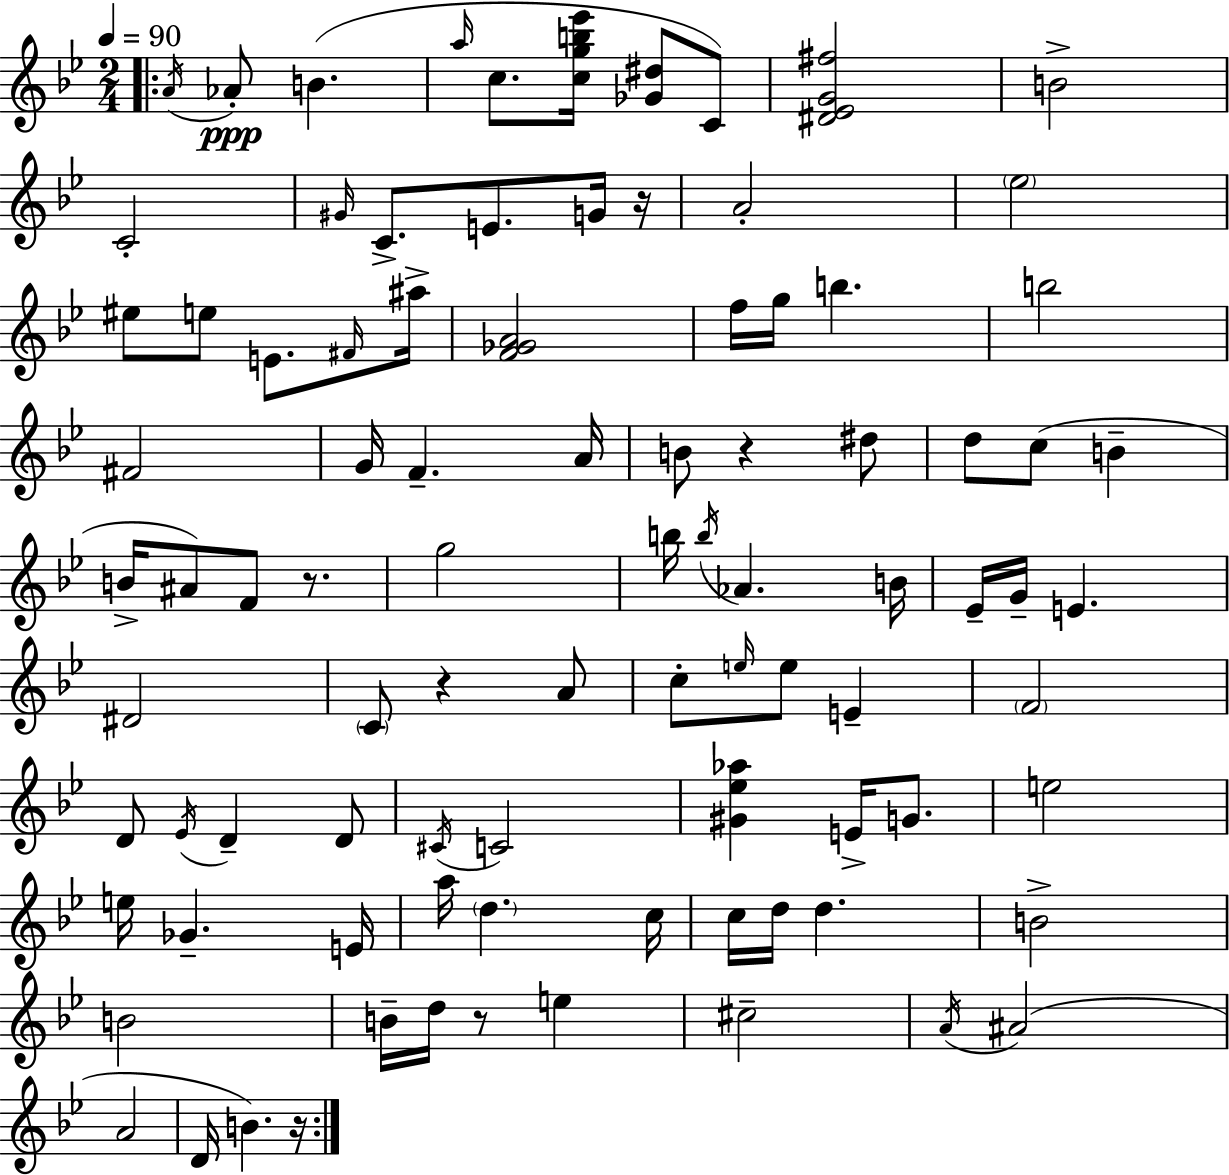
{A4/s} Ab4/e B4/q. {A5/s} C5/e. [C5,G5,B5,Eb6]/s [Gb4,D#5]/e C4/e [D#4,Eb4,G4,F#5]/h B4/h C4/h {G#4/s} C4/e. E4/e. G4/s R/s A4/h Eb5/h E#5/e E5/e E4/e. {F#4/s} A#5/s [F4,Gb4,A4]/h F5/s G5/s B5/q. B5/h F#4/h G4/s F4/q. A4/s B4/e R/q D#5/e D5/e C5/e B4/q B4/s A#4/e F4/e R/e. G5/h B5/s {B5/s} Ab4/q. B4/s Eb4/s G4/s E4/q. D#4/h C4/e R/q A4/e C5/e {E5/s} E5/e E4/q F4/h D4/e {Eb4/s} D4/q D4/e {C#4/s} C4/h [G#4,Eb5,Ab5]/q E4/s G4/e. E5/h E5/s Gb4/q. E4/s A5/s D5/q. C5/s C5/s D5/s D5/q. B4/h B4/h B4/s D5/s R/e E5/q C#5/h {A4/s} A#4/h A4/h D4/s B4/q. R/s